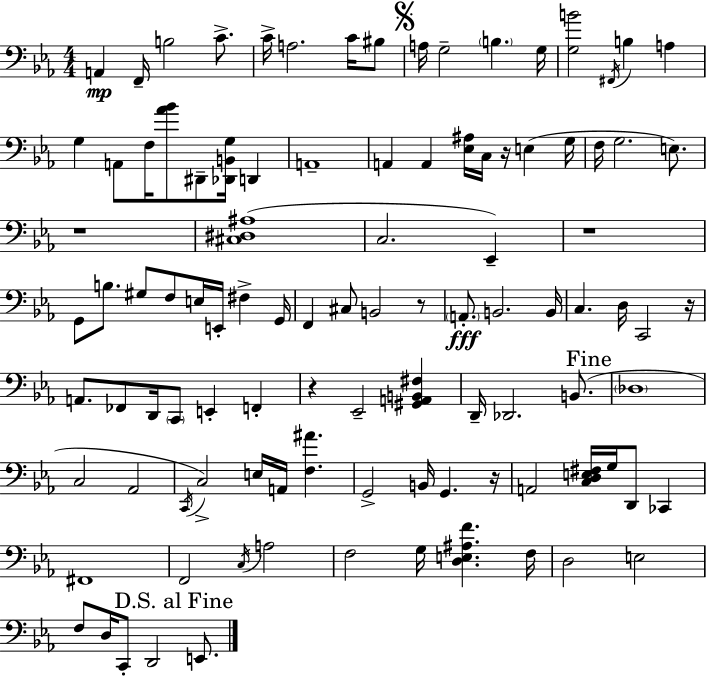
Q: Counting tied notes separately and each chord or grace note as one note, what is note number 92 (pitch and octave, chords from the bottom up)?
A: D3